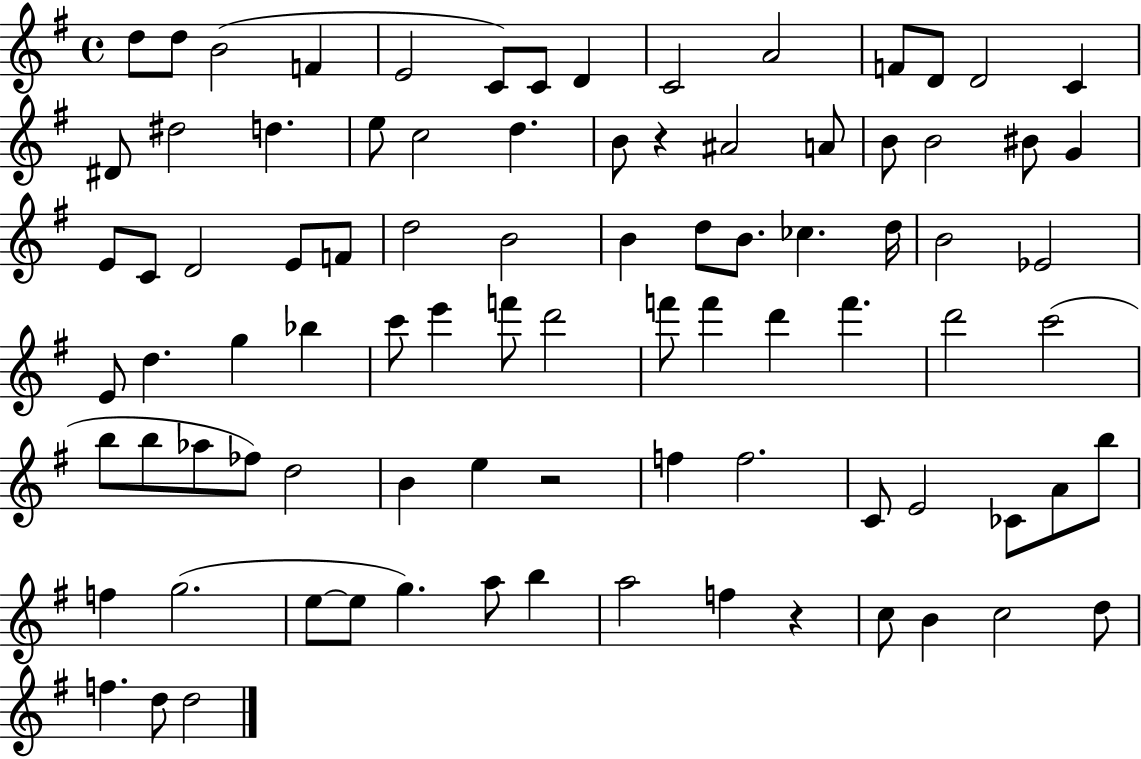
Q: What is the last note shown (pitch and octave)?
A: D5